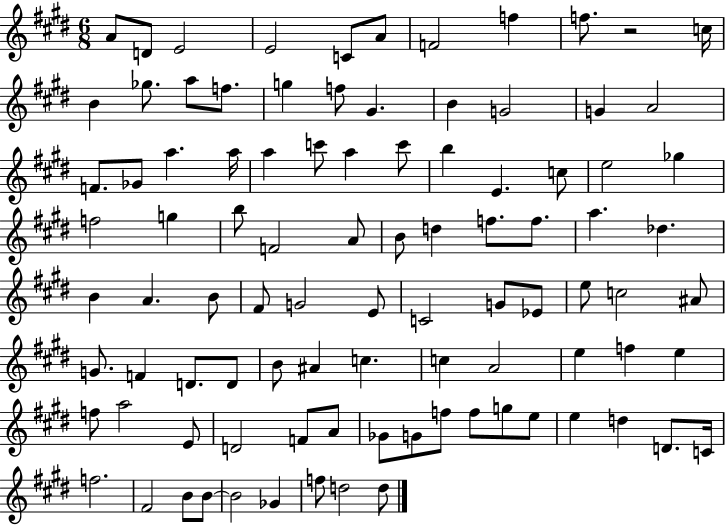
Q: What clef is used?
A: treble